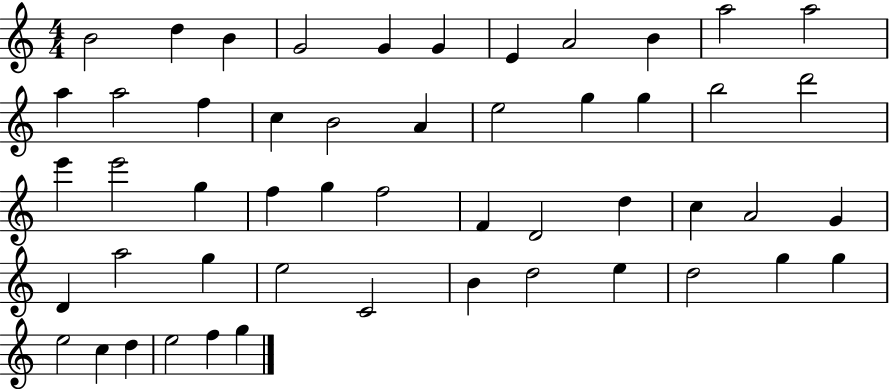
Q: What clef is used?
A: treble